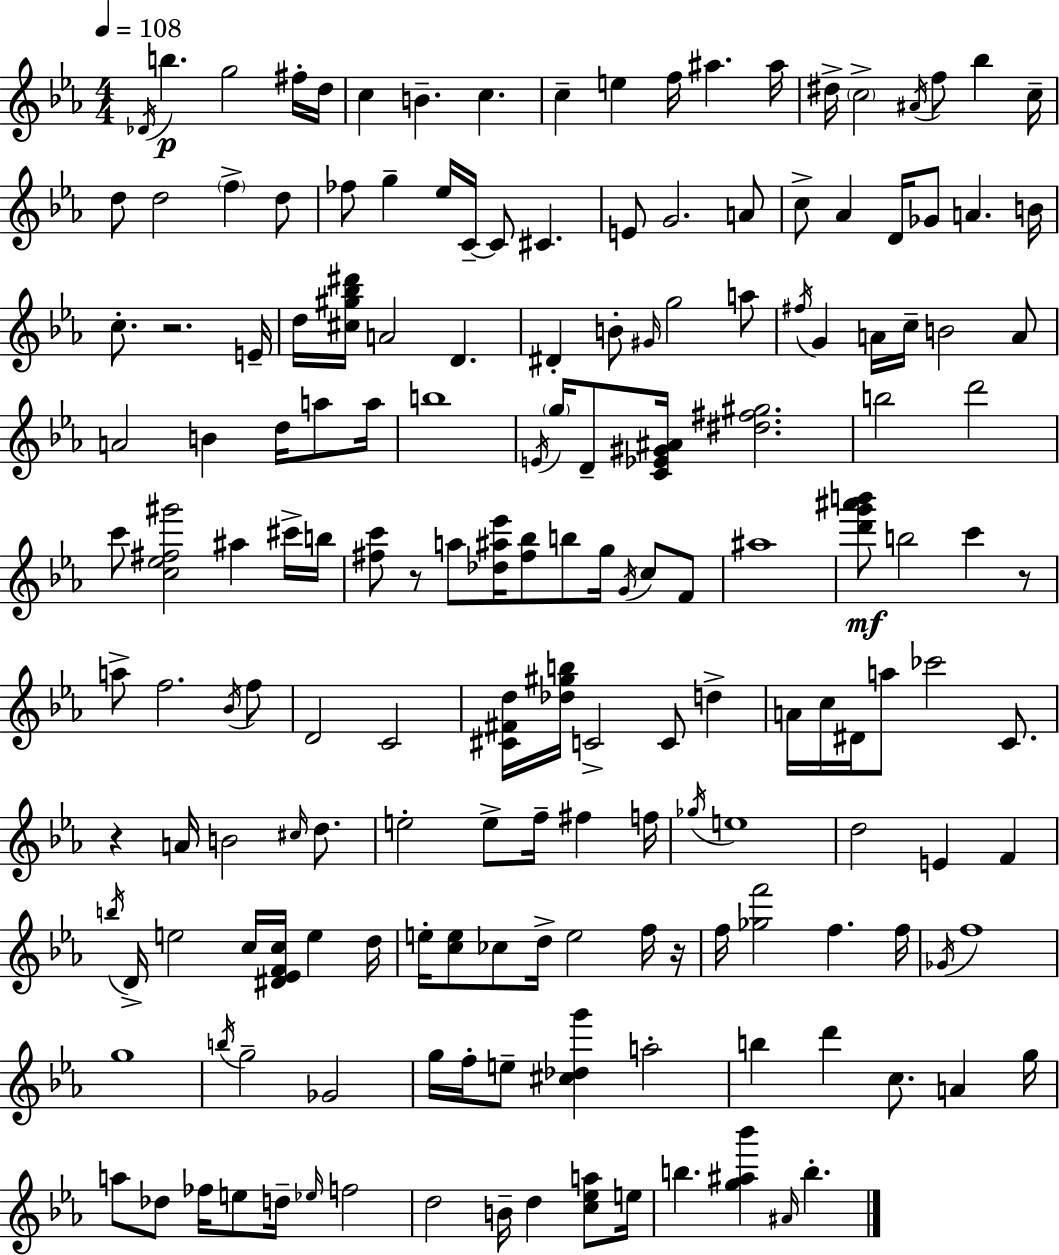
{Db4/s} B5/q. G5/h F#5/s D5/s C5/q B4/q. C5/q. C5/q E5/q F5/s A#5/q. A#5/s D#5/s C5/h {A#4/s} F5/e Bb5/q C5/s D5/e D5/h F5/q D5/e Fb5/e G5/q Eb5/s C4/s C4/e C#4/q. E4/e G4/h. A4/e C5/e Ab4/q D4/s Gb4/e A4/q. B4/s C5/e. R/h. E4/s D5/s [C#5,G#5,Bb5,D#6]/s A4/h D4/q. D#4/q B4/e {G#4/s} G5/h A5/e {F#5/s} G4/q A4/s C5/s B4/h A4/e A4/h B4/q D5/s A5/e A5/s B5/w {E4/s} G5/s D4/e [C4,Eb4,G#4,A#4]/s [D#5,F#5,G#5]/h. B5/h D6/h C6/e [C5,Eb5,F#5,G#6]/h A#5/q C#6/s B5/s [F#5,C6]/e R/e A5/e [Db5,A#5,Eb6]/s [F#5,Bb5]/e B5/e G5/s {G4/s} C5/e F4/e A#5/w [D6,G6,A#6,B6]/e B5/h C6/q R/e A5/e F5/h. {Bb4/s} F5/e D4/h C4/h [C#4,F#4,D5]/s [Db5,G#5,B5]/s C4/h C4/e D5/q A4/s C5/s D#4/s A5/e Cb6/h C4/e. R/q A4/s B4/h {C#5/s} D5/e. E5/h E5/e F5/s F#5/q F5/s {Gb5/s} E5/w D5/h E4/q F4/q {B5/s} D4/s E5/h C5/s [D#4,Eb4,F4,C5]/s E5/q D5/s E5/s [C5,E5]/e Cb5/e D5/s E5/h F5/s R/s F5/s [Gb5,F6]/h F5/q. F5/s {Gb4/s} F5/w G5/w {B5/s} G5/h Gb4/h G5/s F5/s E5/e [C#5,Db5,G6]/q A5/h B5/q D6/q C5/e. A4/q G5/s A5/e Db5/e Fb5/s E5/e D5/s {Eb5/s} F5/h D5/h B4/s D5/q [C5,Eb5,A5]/e E5/s B5/q. [G5,A#5,Bb6]/q {A#4/s} B5/q.